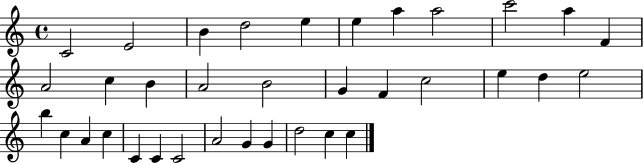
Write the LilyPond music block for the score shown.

{
  \clef treble
  \time 4/4
  \defaultTimeSignature
  \key c \major
  c'2 e'2 | b'4 d''2 e''4 | e''4 a''4 a''2 | c'''2 a''4 f'4 | \break a'2 c''4 b'4 | a'2 b'2 | g'4 f'4 c''2 | e''4 d''4 e''2 | \break b''4 c''4 a'4 c''4 | c'4 c'4 c'2 | a'2 g'4 g'4 | d''2 c''4 c''4 | \break \bar "|."
}